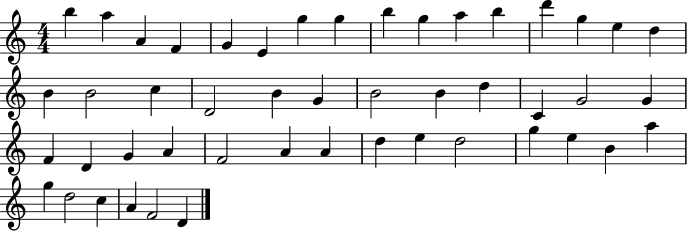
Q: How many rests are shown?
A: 0